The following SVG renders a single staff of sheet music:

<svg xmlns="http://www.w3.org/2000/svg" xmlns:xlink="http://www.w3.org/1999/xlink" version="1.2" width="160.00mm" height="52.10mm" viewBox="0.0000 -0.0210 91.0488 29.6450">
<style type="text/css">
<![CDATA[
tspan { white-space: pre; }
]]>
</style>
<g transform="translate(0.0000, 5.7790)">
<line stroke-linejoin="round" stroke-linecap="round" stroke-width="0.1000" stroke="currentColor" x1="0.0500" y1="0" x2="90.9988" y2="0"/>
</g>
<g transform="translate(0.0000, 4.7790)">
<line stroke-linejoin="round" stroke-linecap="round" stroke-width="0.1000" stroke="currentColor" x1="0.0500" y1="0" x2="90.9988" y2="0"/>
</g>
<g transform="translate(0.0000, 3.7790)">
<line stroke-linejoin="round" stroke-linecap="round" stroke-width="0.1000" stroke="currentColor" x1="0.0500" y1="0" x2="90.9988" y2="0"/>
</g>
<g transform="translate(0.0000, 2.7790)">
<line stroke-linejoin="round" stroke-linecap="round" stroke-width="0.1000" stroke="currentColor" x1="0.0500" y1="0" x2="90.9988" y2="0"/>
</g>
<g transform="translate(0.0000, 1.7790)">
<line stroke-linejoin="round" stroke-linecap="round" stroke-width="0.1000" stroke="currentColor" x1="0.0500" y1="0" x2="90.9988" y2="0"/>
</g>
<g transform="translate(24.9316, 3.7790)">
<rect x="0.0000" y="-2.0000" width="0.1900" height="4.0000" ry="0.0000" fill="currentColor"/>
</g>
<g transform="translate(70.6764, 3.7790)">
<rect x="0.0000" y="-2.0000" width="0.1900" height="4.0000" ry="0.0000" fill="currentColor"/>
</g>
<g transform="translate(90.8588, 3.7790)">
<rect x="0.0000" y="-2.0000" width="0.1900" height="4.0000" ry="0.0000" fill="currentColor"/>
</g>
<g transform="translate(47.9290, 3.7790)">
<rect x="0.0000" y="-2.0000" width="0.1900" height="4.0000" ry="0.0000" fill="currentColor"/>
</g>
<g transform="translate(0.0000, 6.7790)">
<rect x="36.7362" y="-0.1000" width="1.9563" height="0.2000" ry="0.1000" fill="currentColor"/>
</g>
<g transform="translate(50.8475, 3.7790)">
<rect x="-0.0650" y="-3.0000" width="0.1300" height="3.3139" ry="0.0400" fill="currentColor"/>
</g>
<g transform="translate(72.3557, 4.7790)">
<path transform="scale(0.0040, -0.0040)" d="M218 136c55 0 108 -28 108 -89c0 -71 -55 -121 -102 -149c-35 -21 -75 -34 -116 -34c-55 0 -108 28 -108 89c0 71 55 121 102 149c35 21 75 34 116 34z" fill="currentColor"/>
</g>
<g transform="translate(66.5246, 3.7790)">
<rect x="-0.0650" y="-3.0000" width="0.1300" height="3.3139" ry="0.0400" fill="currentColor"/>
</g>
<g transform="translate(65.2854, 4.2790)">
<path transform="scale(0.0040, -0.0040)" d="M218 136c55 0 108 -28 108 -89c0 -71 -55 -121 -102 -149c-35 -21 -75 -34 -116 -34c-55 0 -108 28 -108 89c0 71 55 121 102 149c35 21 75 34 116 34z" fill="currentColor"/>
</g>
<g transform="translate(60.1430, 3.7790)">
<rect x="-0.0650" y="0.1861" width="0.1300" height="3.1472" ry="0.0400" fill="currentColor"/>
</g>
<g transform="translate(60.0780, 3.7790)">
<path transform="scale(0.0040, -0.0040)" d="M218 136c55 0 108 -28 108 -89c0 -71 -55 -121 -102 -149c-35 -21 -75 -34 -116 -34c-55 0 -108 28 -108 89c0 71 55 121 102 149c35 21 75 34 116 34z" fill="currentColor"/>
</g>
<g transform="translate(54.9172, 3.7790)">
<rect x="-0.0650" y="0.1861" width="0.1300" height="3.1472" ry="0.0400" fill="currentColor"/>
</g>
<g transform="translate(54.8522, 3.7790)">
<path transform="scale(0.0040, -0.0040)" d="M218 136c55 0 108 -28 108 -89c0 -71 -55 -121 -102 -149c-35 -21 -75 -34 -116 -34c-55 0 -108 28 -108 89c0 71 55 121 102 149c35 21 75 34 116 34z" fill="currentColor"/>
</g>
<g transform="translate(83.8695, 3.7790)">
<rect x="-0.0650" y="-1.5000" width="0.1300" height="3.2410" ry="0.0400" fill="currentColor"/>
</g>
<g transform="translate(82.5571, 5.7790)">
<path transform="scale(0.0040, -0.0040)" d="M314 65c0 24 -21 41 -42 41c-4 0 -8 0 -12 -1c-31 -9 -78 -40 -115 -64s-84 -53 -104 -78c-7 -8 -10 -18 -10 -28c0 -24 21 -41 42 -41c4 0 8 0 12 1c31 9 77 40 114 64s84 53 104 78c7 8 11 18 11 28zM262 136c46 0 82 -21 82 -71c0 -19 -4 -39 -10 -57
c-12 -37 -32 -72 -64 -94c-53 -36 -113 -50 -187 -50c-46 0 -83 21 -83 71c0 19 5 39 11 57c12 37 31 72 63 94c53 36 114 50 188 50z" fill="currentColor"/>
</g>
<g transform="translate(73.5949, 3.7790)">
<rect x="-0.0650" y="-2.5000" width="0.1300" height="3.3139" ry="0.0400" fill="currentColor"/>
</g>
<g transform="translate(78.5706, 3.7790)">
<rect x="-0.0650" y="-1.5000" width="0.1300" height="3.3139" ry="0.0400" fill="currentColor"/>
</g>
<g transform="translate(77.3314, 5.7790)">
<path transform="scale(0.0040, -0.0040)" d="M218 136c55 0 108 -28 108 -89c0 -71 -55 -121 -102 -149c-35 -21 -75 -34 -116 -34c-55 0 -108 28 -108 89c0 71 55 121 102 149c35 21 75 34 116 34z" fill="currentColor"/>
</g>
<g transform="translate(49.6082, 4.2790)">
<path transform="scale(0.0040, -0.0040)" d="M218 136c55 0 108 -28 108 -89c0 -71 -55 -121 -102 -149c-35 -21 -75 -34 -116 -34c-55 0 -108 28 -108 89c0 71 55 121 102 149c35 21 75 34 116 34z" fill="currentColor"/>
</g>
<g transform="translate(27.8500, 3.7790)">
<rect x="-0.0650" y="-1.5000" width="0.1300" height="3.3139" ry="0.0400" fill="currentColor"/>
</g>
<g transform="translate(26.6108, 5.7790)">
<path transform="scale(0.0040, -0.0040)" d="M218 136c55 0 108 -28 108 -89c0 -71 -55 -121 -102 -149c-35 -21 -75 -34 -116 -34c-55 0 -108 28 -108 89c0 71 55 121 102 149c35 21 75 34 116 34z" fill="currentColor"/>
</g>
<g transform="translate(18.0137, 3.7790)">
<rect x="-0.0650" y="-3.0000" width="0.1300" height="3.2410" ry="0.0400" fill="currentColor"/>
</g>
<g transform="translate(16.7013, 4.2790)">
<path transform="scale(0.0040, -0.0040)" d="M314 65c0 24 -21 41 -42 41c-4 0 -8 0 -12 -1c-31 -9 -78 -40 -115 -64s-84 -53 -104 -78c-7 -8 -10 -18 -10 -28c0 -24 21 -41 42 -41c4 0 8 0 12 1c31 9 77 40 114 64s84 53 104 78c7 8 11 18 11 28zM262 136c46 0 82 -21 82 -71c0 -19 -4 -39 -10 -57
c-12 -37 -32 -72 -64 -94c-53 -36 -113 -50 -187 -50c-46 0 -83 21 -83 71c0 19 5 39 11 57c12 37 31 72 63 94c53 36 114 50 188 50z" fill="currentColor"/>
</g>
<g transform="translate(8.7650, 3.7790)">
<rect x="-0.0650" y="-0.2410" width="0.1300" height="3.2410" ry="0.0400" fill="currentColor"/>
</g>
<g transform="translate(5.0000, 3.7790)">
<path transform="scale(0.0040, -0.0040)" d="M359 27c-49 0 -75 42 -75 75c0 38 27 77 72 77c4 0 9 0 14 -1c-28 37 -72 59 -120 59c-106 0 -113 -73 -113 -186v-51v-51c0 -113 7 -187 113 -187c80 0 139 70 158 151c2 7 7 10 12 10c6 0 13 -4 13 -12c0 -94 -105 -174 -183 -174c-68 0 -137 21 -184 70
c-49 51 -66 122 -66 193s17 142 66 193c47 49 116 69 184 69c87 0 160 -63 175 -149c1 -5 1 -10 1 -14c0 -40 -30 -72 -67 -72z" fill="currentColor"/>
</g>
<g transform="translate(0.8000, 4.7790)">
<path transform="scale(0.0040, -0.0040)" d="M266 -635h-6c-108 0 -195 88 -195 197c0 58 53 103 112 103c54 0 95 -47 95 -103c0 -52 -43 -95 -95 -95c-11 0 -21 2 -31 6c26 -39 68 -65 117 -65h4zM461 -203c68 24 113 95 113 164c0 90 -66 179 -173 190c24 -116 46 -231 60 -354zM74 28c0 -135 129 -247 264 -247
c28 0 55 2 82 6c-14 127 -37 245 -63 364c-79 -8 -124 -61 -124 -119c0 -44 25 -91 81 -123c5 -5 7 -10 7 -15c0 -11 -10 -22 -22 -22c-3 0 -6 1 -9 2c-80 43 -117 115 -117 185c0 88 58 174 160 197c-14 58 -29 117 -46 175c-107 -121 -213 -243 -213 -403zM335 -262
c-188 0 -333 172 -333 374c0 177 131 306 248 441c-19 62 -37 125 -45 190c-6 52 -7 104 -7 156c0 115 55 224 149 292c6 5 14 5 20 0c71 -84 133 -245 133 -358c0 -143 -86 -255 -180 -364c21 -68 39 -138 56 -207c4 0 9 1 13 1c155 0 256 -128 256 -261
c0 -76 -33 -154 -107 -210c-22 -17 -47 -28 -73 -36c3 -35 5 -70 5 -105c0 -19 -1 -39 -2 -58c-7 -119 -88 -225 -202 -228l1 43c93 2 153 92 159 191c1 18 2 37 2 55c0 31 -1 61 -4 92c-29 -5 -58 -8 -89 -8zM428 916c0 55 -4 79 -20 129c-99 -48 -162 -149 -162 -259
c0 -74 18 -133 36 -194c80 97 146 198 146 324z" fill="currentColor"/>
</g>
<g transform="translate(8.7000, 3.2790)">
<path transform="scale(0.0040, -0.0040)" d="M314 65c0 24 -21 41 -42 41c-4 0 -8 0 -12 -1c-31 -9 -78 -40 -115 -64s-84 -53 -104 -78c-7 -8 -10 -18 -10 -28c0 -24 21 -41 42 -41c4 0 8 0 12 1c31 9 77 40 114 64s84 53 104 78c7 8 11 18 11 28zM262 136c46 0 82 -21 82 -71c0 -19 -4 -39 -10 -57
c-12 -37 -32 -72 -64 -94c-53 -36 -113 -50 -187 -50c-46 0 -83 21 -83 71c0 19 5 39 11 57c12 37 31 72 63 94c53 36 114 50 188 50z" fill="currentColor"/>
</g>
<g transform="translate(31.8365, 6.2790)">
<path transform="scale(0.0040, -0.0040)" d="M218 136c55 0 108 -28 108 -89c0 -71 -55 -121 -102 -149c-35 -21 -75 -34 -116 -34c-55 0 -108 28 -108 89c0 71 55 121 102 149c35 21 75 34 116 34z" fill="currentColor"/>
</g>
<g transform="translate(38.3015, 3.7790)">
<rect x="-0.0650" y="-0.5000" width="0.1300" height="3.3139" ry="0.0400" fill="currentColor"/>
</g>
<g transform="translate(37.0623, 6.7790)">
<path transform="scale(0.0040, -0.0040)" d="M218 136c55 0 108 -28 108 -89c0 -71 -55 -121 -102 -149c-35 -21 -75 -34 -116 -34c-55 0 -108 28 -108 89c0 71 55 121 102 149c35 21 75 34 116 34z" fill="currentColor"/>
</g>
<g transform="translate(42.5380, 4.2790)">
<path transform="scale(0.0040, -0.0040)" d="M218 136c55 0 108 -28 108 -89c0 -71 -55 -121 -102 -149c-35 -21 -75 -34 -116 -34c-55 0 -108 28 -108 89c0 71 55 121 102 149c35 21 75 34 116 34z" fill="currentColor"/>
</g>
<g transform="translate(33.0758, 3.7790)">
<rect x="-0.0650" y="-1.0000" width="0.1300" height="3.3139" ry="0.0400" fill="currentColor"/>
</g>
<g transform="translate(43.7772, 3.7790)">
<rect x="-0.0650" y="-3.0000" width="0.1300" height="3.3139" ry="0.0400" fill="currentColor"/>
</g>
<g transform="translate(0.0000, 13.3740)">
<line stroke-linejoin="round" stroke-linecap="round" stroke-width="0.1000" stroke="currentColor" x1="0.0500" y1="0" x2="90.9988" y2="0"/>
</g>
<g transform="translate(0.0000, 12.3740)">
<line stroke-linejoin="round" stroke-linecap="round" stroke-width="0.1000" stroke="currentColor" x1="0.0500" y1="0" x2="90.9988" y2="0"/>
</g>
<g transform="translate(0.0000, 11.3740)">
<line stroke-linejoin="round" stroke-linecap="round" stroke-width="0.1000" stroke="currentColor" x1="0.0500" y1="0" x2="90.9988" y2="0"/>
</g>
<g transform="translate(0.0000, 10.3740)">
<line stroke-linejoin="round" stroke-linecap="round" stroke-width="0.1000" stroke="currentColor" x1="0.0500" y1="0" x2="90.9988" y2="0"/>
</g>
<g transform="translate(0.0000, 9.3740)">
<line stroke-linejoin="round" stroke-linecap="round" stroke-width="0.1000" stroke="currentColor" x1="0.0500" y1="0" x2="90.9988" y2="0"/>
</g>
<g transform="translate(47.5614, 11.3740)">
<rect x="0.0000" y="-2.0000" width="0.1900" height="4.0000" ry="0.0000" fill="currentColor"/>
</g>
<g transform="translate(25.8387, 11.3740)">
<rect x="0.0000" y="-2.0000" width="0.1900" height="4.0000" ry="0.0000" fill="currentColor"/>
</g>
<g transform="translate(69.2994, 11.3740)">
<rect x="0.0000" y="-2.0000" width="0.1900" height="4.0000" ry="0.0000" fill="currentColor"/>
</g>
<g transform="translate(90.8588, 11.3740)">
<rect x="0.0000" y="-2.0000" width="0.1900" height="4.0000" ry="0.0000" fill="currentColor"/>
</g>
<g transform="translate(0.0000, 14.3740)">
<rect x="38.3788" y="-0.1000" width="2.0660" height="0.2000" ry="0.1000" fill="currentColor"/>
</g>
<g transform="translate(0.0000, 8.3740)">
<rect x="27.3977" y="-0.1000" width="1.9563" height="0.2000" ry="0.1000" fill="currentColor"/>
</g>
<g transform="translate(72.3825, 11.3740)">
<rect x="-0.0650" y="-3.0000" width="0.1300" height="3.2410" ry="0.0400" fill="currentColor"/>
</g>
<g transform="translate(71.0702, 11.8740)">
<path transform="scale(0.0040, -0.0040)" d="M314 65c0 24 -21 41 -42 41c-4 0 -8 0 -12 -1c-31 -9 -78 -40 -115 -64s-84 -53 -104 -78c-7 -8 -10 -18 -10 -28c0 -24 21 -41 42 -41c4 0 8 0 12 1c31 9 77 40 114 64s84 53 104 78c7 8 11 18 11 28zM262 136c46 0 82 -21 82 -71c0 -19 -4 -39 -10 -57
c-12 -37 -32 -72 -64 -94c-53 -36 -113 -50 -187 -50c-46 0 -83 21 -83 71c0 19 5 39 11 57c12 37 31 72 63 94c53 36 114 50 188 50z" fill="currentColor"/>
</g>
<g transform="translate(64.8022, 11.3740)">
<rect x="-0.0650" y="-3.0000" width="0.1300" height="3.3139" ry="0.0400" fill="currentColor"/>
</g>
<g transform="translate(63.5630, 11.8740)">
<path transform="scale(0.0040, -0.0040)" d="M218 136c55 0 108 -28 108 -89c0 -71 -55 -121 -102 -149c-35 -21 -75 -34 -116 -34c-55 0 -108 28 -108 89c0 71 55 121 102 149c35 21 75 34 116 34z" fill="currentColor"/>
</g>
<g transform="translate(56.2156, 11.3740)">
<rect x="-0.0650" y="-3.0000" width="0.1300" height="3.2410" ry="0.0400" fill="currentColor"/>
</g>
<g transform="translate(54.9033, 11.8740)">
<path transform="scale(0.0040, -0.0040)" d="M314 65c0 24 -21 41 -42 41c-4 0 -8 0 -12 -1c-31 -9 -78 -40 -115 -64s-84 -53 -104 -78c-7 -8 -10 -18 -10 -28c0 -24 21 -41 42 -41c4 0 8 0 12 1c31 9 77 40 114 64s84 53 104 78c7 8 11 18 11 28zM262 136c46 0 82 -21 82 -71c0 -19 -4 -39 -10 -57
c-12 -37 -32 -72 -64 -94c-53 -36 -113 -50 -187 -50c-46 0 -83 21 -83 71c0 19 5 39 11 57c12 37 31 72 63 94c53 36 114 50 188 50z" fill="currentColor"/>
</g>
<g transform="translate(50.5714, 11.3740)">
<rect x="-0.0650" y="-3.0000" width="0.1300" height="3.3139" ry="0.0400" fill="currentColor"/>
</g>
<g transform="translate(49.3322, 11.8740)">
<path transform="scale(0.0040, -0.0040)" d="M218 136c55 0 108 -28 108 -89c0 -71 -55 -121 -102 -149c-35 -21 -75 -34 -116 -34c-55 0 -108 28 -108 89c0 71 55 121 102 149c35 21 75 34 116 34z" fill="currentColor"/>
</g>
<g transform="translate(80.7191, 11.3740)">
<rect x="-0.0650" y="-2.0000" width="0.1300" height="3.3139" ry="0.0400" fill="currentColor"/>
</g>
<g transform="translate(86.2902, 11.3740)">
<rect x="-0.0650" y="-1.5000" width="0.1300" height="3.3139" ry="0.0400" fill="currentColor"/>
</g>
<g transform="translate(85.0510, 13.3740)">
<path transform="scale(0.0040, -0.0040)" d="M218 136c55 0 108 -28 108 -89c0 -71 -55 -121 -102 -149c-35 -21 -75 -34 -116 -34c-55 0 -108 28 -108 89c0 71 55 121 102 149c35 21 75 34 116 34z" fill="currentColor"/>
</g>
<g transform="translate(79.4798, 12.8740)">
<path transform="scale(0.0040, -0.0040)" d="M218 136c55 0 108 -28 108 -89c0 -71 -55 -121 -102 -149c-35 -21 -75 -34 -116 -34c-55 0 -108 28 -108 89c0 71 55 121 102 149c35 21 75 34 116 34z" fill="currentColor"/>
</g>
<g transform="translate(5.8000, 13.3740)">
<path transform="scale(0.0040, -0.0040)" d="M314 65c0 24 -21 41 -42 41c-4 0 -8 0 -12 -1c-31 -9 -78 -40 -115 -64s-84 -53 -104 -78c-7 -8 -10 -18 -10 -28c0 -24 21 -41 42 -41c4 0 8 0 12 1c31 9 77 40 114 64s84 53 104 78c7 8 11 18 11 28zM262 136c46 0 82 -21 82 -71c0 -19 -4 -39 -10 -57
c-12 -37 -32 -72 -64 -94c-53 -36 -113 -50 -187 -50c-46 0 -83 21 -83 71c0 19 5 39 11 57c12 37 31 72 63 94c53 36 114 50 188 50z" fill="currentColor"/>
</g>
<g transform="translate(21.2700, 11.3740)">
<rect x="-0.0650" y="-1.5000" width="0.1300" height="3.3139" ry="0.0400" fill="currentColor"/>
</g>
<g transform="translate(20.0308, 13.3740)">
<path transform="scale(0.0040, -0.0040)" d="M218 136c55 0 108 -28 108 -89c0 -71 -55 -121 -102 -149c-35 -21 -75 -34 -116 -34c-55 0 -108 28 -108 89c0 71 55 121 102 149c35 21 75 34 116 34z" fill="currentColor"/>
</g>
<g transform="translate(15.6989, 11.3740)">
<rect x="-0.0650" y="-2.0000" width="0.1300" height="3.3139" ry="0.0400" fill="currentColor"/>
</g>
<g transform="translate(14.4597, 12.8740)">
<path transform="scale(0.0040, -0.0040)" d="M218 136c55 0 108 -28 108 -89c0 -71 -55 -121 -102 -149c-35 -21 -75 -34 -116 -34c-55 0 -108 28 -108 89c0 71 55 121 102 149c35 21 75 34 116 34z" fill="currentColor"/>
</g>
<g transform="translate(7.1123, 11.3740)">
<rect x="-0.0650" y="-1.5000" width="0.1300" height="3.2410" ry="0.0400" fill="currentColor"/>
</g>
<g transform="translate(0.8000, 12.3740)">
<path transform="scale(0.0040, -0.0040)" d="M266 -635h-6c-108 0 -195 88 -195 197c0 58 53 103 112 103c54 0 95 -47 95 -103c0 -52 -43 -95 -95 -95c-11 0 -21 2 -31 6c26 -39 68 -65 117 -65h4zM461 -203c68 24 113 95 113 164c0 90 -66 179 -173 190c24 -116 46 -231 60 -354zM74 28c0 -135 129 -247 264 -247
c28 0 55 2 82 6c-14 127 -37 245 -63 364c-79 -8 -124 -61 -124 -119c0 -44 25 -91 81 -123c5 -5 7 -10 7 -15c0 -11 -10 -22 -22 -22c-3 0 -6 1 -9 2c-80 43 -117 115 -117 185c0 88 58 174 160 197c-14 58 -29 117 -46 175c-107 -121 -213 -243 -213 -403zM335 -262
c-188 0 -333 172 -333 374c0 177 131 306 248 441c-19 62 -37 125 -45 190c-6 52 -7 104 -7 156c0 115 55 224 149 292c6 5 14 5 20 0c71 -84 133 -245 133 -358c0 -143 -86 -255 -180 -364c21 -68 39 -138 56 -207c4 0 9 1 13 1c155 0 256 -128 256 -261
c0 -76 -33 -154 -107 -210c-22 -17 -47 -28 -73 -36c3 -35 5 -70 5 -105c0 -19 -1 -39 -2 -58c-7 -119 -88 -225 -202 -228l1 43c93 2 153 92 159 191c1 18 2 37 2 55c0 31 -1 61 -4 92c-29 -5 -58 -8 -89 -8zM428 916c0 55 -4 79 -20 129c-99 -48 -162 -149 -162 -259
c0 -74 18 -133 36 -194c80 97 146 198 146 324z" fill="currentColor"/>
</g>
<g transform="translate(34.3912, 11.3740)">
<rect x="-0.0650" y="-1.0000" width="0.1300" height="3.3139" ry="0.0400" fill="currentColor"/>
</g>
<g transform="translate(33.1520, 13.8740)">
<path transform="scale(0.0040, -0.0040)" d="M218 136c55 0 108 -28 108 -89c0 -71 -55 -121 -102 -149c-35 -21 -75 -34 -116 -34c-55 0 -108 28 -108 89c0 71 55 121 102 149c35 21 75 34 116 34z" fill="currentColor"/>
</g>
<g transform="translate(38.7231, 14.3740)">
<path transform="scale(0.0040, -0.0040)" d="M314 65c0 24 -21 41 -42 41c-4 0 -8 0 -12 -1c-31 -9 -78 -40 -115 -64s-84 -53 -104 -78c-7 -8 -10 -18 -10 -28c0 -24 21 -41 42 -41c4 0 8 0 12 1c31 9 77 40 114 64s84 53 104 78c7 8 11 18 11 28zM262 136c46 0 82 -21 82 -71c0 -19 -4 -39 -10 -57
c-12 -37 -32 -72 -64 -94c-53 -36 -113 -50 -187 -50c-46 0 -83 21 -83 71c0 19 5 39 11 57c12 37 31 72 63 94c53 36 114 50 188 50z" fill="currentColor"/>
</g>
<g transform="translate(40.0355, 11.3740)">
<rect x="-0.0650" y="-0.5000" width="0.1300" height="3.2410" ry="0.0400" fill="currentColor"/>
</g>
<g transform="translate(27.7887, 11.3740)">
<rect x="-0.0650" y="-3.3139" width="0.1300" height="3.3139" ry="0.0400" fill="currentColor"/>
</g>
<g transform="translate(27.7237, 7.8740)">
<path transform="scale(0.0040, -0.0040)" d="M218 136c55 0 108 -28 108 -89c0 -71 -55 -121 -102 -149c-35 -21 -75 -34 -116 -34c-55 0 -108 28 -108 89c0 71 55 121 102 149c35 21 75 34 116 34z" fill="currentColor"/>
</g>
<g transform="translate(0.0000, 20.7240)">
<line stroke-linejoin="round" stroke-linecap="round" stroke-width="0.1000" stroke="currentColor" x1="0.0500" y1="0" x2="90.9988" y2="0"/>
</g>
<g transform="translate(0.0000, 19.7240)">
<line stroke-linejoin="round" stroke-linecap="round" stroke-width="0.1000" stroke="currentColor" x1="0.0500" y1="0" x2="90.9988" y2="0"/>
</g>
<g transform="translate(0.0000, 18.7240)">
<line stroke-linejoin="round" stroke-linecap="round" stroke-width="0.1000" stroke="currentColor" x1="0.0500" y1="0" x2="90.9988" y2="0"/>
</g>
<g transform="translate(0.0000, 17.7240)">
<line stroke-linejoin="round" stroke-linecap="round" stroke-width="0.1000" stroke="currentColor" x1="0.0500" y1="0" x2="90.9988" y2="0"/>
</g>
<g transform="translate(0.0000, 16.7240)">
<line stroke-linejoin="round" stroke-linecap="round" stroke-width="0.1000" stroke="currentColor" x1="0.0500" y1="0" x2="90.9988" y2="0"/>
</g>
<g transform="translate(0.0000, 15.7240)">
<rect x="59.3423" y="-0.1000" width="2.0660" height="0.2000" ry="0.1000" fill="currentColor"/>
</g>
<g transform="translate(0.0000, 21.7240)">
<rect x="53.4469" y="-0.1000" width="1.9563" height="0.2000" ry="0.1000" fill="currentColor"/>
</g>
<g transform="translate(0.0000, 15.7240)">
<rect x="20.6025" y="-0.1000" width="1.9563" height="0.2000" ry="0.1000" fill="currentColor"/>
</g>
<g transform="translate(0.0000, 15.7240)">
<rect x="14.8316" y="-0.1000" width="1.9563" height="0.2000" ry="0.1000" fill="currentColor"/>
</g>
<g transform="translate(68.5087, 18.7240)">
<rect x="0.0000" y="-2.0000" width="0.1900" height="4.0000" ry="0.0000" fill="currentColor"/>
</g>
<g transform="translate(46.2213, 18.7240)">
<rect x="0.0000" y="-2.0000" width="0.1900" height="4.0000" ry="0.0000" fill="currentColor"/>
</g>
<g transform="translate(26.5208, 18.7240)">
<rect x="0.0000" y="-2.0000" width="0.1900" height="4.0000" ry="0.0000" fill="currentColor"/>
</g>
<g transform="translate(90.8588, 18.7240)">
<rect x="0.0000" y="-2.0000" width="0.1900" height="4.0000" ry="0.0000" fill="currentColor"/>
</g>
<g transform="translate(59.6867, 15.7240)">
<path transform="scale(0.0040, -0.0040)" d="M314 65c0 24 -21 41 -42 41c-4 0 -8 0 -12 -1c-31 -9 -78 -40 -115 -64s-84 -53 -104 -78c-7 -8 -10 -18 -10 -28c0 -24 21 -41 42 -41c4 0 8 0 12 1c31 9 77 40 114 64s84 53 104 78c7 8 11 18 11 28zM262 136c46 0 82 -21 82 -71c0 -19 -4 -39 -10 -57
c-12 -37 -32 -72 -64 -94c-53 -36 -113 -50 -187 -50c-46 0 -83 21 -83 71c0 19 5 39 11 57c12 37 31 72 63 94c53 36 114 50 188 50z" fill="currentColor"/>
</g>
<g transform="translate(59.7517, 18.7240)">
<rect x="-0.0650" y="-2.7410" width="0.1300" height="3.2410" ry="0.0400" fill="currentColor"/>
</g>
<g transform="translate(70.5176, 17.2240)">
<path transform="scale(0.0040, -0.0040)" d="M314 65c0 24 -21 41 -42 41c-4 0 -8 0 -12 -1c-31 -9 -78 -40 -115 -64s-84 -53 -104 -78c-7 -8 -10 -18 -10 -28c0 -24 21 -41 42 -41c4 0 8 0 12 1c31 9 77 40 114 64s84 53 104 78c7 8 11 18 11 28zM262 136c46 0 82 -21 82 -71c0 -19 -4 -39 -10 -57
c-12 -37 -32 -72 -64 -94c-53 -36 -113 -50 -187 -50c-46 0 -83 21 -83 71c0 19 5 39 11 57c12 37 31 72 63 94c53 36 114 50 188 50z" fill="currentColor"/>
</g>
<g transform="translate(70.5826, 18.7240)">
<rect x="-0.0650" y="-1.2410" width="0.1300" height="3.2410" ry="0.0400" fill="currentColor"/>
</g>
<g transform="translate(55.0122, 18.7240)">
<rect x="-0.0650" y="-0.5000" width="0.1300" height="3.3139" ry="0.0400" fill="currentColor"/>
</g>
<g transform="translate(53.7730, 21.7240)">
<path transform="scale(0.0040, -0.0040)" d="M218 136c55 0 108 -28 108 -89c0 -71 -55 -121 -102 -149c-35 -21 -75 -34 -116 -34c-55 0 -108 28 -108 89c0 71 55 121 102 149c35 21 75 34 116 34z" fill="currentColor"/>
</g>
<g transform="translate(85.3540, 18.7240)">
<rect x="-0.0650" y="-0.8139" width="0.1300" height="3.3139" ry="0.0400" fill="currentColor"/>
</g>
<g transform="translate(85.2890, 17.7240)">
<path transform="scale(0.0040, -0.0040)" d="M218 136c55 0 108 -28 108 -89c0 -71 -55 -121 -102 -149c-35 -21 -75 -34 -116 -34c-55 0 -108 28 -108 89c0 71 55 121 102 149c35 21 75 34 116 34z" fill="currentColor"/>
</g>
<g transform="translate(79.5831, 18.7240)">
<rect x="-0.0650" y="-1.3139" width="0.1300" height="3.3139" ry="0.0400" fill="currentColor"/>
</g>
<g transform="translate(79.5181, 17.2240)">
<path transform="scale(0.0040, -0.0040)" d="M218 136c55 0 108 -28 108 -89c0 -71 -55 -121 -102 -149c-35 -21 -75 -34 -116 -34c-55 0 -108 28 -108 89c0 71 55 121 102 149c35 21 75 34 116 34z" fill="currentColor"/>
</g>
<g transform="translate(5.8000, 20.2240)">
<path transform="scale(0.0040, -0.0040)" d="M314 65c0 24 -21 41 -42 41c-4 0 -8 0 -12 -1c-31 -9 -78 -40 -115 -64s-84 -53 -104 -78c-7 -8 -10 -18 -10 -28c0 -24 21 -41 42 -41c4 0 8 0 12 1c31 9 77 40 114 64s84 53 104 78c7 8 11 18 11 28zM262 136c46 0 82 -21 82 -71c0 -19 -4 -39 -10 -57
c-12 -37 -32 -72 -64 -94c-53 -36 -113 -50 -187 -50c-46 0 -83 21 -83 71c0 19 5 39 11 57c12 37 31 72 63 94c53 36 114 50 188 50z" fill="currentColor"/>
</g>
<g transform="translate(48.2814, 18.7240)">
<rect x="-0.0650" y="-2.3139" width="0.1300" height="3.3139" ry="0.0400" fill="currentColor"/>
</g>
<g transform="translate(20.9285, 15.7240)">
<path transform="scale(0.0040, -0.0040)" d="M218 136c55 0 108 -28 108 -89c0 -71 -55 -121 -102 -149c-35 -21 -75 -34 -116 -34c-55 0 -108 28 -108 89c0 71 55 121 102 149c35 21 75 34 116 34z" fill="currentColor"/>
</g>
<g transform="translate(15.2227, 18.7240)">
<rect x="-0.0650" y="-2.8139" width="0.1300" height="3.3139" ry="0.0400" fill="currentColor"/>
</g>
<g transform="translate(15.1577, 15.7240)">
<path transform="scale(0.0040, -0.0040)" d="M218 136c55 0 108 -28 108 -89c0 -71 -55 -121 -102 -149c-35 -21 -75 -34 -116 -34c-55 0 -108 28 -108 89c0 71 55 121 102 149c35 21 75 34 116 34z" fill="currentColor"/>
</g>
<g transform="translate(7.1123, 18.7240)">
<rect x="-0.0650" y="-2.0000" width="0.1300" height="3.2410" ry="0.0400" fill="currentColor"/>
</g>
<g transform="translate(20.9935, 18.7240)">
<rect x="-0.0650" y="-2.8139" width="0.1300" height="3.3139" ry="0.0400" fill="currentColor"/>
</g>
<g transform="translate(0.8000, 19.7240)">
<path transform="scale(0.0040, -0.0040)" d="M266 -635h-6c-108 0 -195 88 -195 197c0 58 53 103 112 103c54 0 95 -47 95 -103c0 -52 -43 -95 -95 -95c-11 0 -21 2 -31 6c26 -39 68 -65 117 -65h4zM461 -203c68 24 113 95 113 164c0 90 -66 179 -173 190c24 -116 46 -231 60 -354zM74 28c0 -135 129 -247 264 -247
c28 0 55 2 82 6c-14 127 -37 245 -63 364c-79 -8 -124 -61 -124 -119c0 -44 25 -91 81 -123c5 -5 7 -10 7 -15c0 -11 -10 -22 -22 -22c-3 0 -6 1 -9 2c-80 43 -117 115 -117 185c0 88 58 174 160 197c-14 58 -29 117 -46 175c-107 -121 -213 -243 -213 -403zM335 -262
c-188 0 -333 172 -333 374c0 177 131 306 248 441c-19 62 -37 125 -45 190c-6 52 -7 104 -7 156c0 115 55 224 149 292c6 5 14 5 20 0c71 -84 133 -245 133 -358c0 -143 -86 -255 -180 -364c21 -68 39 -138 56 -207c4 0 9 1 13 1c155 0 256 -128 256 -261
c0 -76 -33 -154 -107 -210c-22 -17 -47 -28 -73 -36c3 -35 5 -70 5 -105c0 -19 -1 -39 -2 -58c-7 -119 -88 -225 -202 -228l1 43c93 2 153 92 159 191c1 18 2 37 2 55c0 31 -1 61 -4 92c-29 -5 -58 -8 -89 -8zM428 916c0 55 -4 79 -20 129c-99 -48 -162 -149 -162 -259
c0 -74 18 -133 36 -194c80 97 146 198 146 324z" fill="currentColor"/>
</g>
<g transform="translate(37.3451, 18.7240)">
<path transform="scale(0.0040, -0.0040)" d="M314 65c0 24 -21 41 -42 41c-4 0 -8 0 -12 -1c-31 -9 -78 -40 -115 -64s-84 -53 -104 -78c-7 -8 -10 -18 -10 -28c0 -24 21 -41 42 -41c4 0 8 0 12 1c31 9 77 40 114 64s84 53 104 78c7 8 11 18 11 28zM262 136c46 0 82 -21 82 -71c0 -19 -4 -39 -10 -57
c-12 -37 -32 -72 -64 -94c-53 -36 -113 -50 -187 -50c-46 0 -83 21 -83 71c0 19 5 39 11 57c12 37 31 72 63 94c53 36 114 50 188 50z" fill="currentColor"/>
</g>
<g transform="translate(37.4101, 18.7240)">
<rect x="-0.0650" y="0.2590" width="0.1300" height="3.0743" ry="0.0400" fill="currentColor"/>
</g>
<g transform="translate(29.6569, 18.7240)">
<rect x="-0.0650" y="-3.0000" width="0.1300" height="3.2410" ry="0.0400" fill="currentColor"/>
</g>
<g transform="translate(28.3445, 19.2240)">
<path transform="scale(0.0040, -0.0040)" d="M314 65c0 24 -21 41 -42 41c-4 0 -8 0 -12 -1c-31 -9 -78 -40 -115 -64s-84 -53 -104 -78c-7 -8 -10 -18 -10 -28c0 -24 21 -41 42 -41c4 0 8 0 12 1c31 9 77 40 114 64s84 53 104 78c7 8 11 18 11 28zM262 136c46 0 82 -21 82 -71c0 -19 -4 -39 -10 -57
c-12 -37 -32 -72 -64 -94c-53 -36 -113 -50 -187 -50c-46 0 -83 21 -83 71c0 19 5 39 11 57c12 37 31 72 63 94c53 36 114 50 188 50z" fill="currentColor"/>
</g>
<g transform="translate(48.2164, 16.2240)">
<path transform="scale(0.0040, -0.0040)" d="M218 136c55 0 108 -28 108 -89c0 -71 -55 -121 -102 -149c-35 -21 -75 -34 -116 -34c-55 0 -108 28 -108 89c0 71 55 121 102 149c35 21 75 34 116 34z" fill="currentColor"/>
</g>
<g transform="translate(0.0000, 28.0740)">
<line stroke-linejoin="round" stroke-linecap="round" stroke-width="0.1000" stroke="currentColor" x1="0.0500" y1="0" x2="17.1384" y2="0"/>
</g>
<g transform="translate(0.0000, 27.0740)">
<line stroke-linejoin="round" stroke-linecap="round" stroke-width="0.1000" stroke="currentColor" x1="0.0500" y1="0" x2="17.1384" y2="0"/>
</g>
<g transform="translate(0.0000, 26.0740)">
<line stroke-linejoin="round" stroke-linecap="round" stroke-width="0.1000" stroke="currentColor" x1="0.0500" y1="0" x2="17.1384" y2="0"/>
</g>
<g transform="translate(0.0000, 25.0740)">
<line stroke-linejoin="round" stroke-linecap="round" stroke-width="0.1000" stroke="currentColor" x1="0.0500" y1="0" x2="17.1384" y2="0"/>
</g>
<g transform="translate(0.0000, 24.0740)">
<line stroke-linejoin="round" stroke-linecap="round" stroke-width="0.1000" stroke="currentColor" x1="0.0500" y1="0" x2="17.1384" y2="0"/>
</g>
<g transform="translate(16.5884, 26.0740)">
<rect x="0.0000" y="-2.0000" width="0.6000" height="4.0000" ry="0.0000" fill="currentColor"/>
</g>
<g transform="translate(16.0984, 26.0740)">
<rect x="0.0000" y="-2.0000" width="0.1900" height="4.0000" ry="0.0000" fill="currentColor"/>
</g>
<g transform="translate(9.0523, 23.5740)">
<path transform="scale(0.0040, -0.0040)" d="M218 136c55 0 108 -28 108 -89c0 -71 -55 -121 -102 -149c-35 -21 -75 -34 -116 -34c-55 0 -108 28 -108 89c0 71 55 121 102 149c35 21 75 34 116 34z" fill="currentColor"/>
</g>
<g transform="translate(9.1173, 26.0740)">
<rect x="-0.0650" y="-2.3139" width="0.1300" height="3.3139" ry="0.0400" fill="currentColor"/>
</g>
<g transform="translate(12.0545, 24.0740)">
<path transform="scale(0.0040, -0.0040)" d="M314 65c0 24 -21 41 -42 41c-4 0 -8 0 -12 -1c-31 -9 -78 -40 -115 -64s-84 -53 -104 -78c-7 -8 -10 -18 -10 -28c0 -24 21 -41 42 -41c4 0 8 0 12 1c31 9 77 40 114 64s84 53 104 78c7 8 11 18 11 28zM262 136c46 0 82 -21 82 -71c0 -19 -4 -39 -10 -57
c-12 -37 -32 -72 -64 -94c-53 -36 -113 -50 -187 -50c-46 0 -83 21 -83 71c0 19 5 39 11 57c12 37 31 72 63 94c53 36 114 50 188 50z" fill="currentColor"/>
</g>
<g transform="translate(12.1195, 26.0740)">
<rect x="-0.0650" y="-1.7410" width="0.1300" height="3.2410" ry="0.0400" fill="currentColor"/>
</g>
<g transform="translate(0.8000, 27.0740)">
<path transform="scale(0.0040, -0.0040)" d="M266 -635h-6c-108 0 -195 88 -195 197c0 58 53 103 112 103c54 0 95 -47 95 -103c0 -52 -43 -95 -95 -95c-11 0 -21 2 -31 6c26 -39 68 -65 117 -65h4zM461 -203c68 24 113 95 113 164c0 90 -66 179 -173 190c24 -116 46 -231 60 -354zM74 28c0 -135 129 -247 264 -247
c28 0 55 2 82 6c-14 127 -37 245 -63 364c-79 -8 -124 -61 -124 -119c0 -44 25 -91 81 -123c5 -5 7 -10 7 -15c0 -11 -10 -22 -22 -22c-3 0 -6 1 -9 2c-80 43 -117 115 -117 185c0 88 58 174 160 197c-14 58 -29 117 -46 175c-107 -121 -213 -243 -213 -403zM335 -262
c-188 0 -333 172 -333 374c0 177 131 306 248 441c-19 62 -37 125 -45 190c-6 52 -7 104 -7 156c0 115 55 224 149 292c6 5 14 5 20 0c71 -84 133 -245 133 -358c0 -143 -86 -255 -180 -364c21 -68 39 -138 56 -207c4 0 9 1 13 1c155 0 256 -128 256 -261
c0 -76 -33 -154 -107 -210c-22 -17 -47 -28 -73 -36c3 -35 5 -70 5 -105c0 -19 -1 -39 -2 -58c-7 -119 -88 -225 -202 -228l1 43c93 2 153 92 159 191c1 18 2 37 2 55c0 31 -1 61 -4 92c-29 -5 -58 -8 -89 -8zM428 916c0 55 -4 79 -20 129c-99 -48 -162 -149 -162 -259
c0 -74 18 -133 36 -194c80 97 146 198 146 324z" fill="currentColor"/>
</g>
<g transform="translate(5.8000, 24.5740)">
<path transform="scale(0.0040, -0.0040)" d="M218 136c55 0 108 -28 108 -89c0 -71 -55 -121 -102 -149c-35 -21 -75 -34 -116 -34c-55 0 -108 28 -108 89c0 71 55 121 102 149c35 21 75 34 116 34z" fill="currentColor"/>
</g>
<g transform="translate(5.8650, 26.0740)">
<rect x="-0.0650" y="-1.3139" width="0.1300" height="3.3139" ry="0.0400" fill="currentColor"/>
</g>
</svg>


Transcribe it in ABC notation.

X:1
T:
M:C
L:1/8
K:C
c4 A4 | E2 D2 C2 A2 | A2 B2 B2 A2 | G2 E2 E4 |
E4 F2 E2 | b2 D2 C4 | A2 A4 A2 | A4 F2 E2 |
F4 a2 a2 | A4 B4 | g2 C2 a4 | e4 e2 d2 |
e2 g2 f4 |]